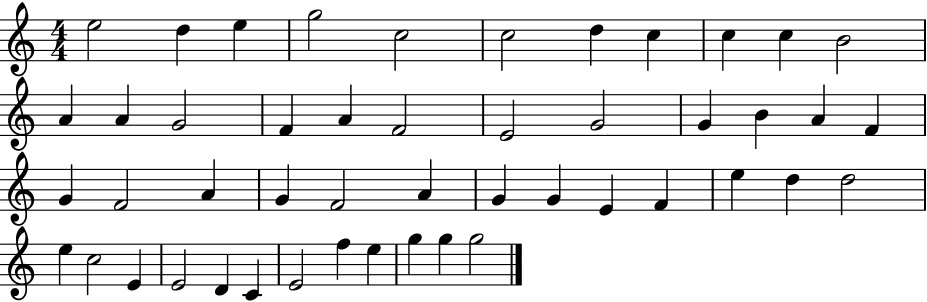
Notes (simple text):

E5/h D5/q E5/q G5/h C5/h C5/h D5/q C5/q C5/q C5/q B4/h A4/q A4/q G4/h F4/q A4/q F4/h E4/h G4/h G4/q B4/q A4/q F4/q G4/q F4/h A4/q G4/q F4/h A4/q G4/q G4/q E4/q F4/q E5/q D5/q D5/h E5/q C5/h E4/q E4/h D4/q C4/q E4/h F5/q E5/q G5/q G5/q G5/h